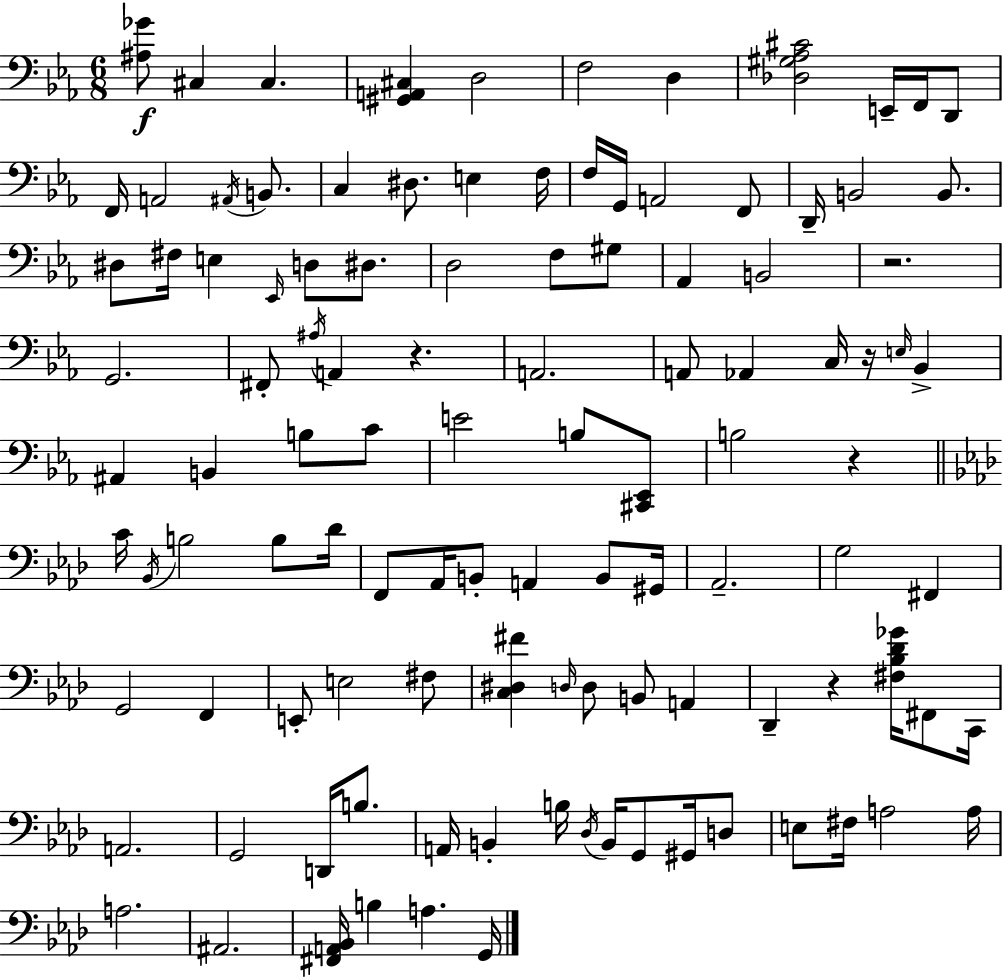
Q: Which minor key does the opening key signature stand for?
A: C minor